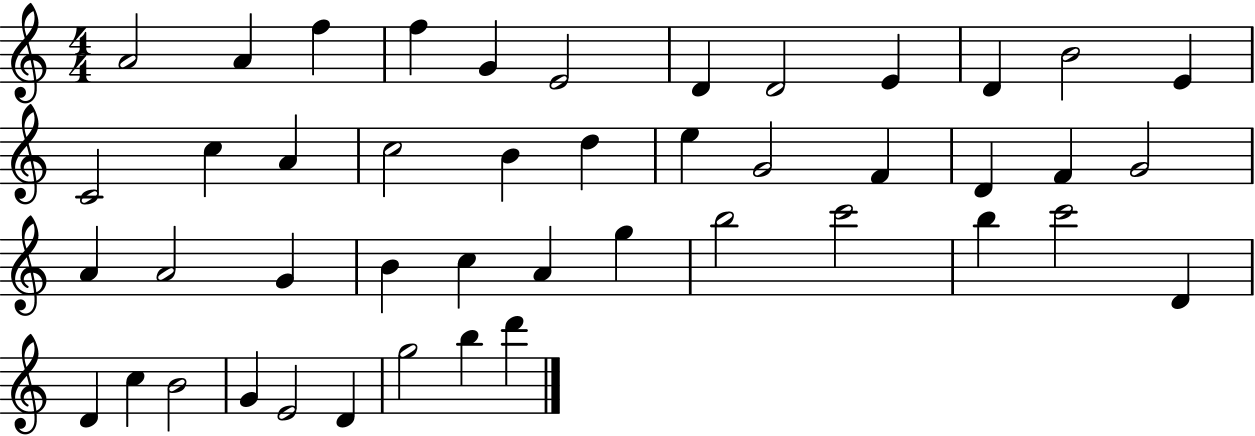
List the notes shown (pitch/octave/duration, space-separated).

A4/h A4/q F5/q F5/q G4/q E4/h D4/q D4/h E4/q D4/q B4/h E4/q C4/h C5/q A4/q C5/h B4/q D5/q E5/q G4/h F4/q D4/q F4/q G4/h A4/q A4/h G4/q B4/q C5/q A4/q G5/q B5/h C6/h B5/q C6/h D4/q D4/q C5/q B4/h G4/q E4/h D4/q G5/h B5/q D6/q